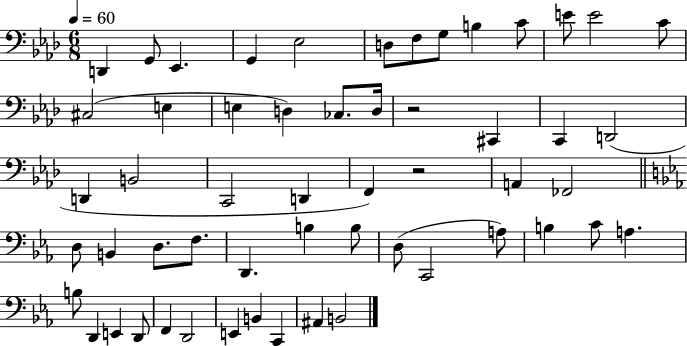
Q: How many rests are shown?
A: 2